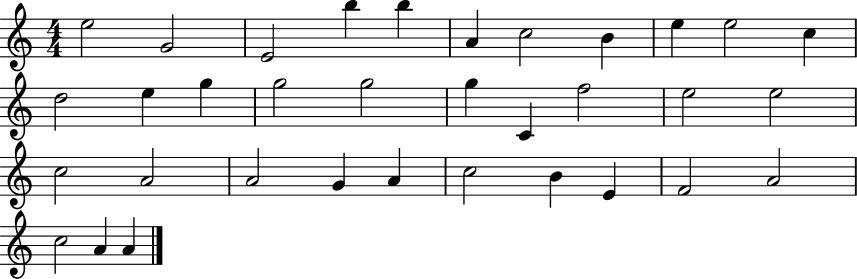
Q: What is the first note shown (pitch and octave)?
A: E5